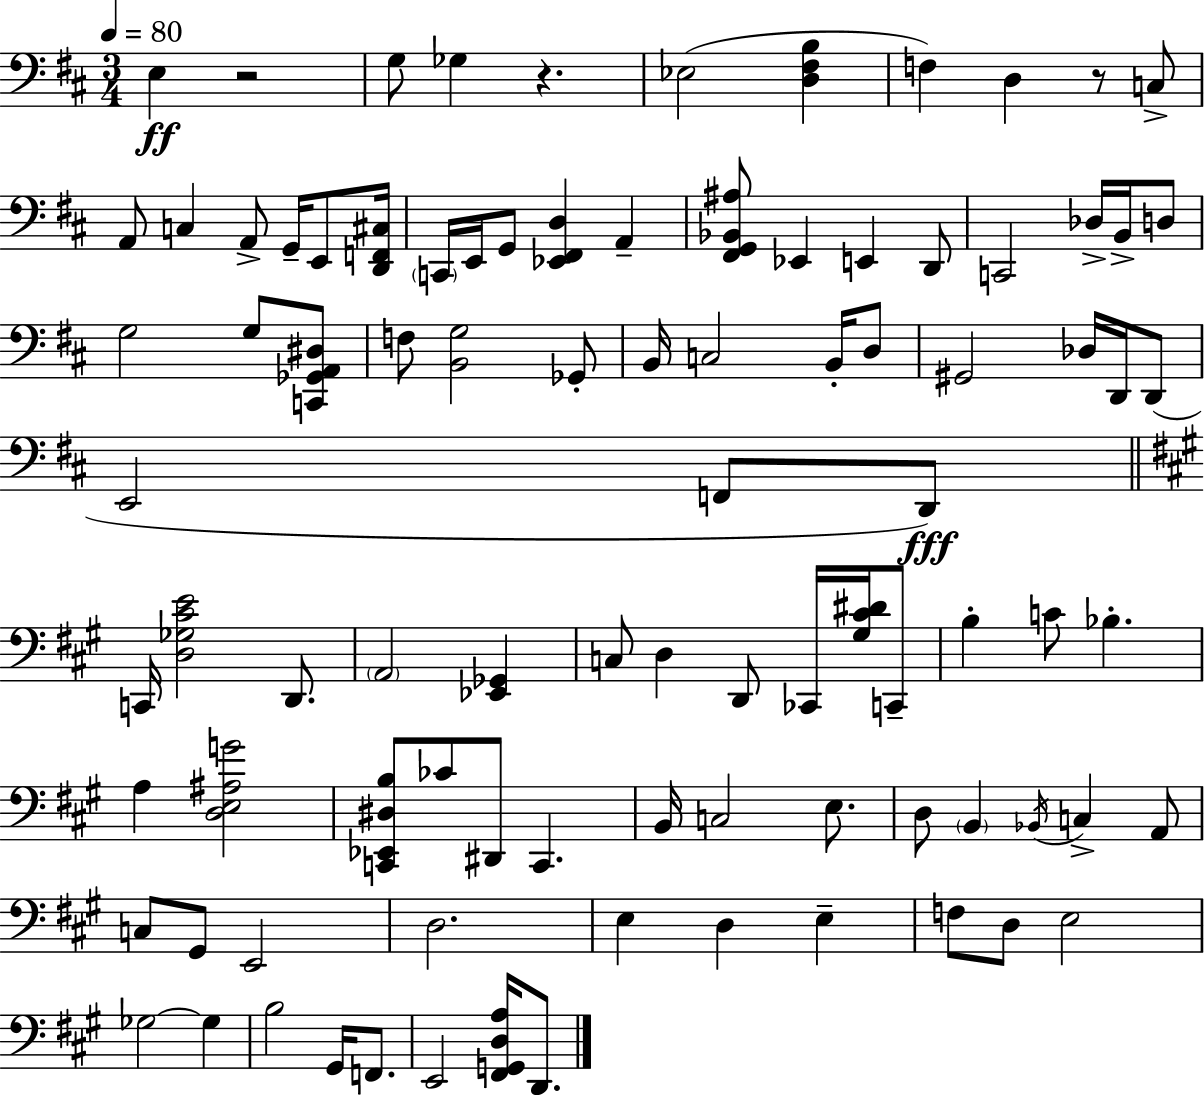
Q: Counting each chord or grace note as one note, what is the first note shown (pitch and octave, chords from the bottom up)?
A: E3